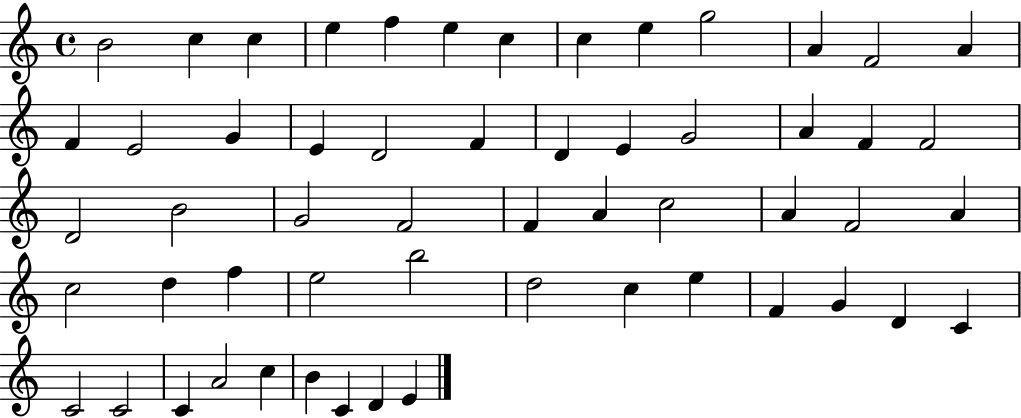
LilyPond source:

{
  \clef treble
  \time 4/4
  \defaultTimeSignature
  \key c \major
  b'2 c''4 c''4 | e''4 f''4 e''4 c''4 | c''4 e''4 g''2 | a'4 f'2 a'4 | \break f'4 e'2 g'4 | e'4 d'2 f'4 | d'4 e'4 g'2 | a'4 f'4 f'2 | \break d'2 b'2 | g'2 f'2 | f'4 a'4 c''2 | a'4 f'2 a'4 | \break c''2 d''4 f''4 | e''2 b''2 | d''2 c''4 e''4 | f'4 g'4 d'4 c'4 | \break c'2 c'2 | c'4 a'2 c''4 | b'4 c'4 d'4 e'4 | \bar "|."
}